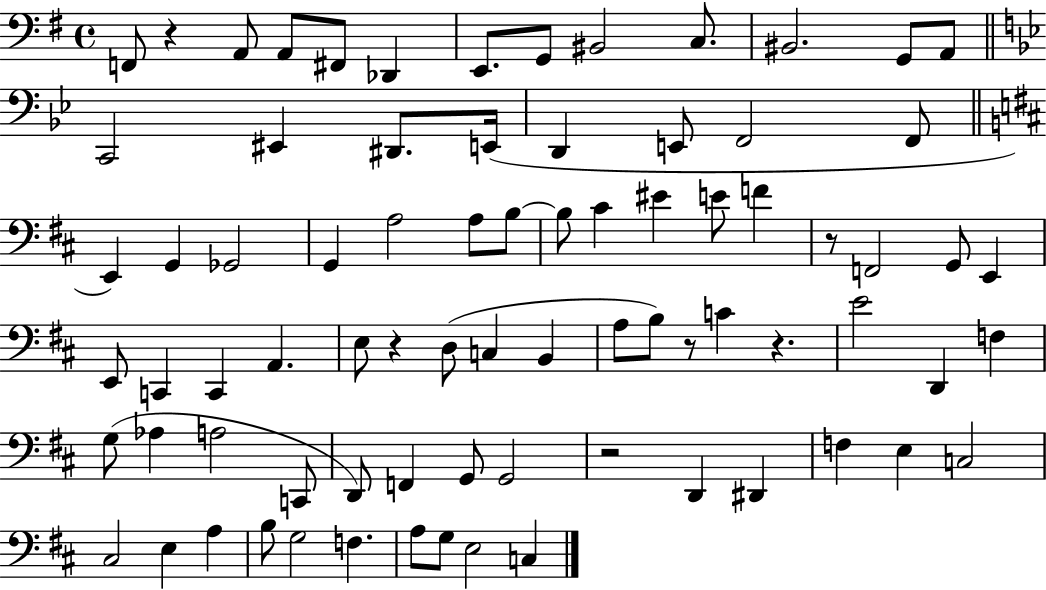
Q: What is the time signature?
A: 4/4